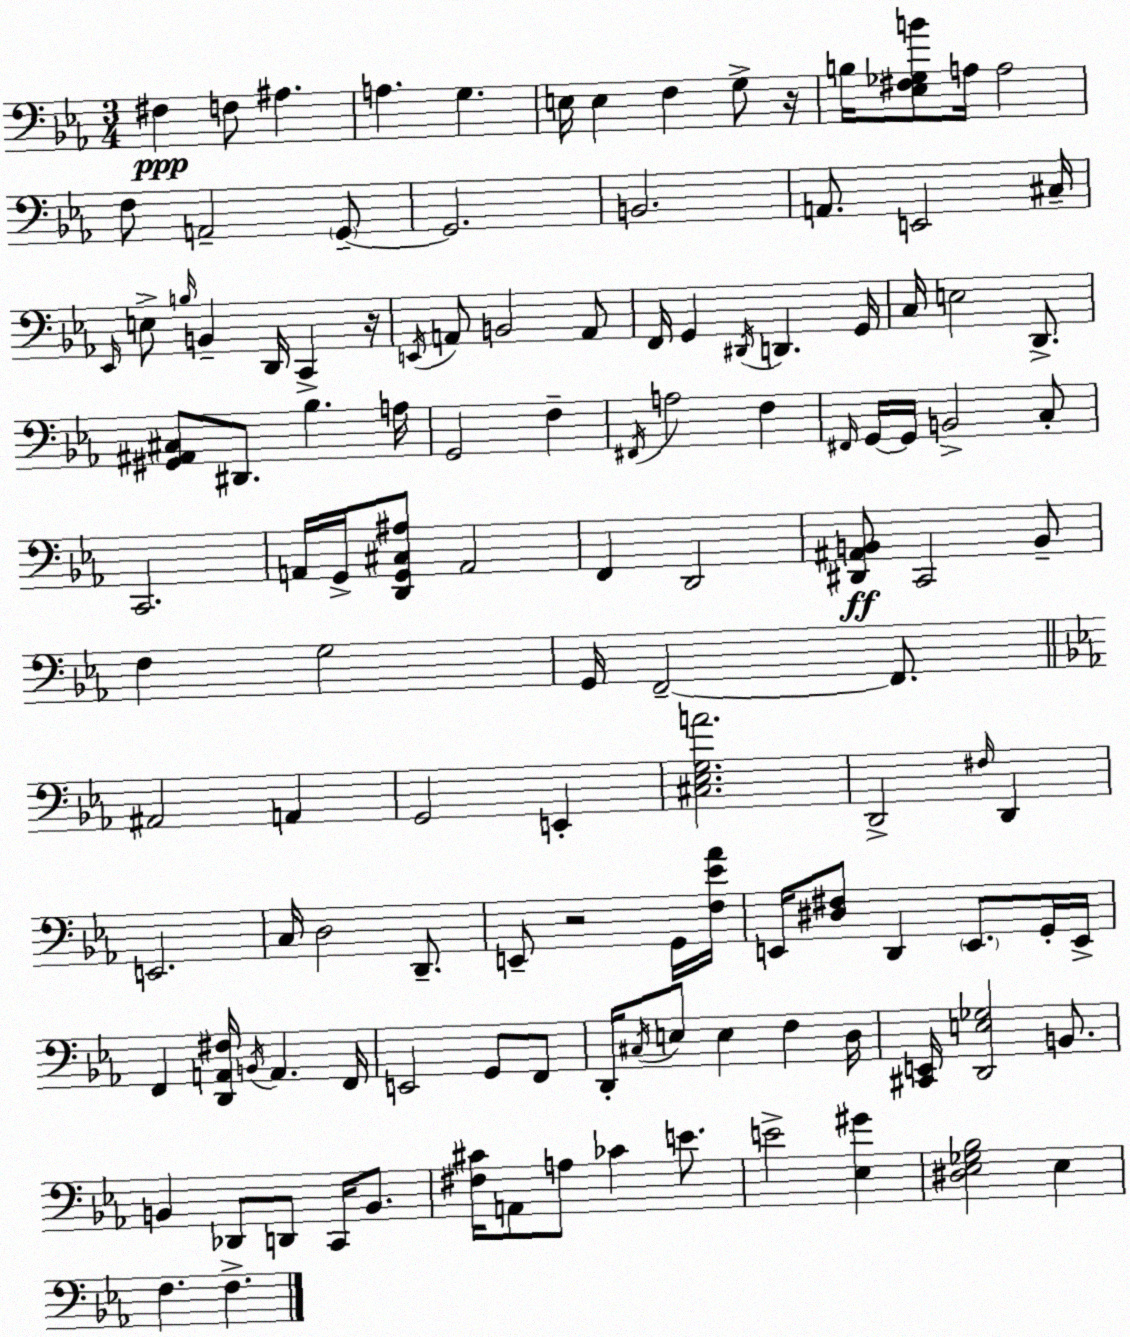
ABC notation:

X:1
T:
M:3/4
L:1/8
K:Cm clef=bass
!ppp!^F,2 =F, ^A,3 | =A,3 G,3 | =E,/2 =E,2 F,2 !accent!G, z/2 | =B,/2 [E,^F,_G,=B] =A,/2 =A,4 |
F, !tenuto!=A,,4 !tenuto!G,,- | G,,6 | =B,,6 | =A,,3/2 =E,,4 !tenuto!^C,/2 |
{E,,/2} !accent!=E, {=B,/2} !tenuto!=B,,2 D,,/2 !accent!C,,2 z/2 | {/=E,,/2} =A,, =B,,4 =A,, | F,,/2 G,,2 {/^D,,/2} =D,,3 G,,/2 | C,/2 =E,4 !accent!D,,3/2 |
[^G,,^A,,^C,] ^D,,3/2 B,3 =A,/2 | G,,4 !tenuto!F,2 | {/^F,,/2} =A,4 =F,2 | {^F,,/2} G,,/2- G,,/2 !accent!=B,,4 .C, |
C,,6 | =A,,/2 !accent!G,,/2 [D,,G,,^C,^A,] =A,,4 | F,,2 D,,4 | !ff![^D,,^A,,=B,,] C,,4 !tenuto!=B,, |
F,2 G,4 | G,,/2 !tenuto!F,,4- F,,3/2 ||
K:Cm clef=bass
^A,,4 =A,,2 | G,,4 .=E,,2 | [^C,E,G,=A]6 | !accent!D,,4 {^F,/2} D,,2 |
=E,,6 | C,/2 D,4 !tenuto!D,,3/2 | !tenuto!=E,, z4 G,,/2 [F,_EA]/2 | =E,,/2 [^D,^F,] =D,,2 =E,,3/2 .G,,/2 !accent!=E,,/2 |
F,,2 [D,,=A,,^F,]/2 {/=B,,/2} =A,,3 =F,,/2 | =E,,4 G,, F,, | .D,,/2 {/^C,/2} =E, =E,2 F,2 D,/2 | [^C,,=E,,]/2 [D,,=E,_G,]4 =B,,3/2 |
=B,,2 _D,, =D,, C,,/2 =B,,3/2 | [^F,^C]/2 =A,, =A, _C2 =E3/2 | !accent!=E4 [_E,^G]2 | [^D,E,_G,B,]4 E,2 |
F,3 !accent!F,3 |]